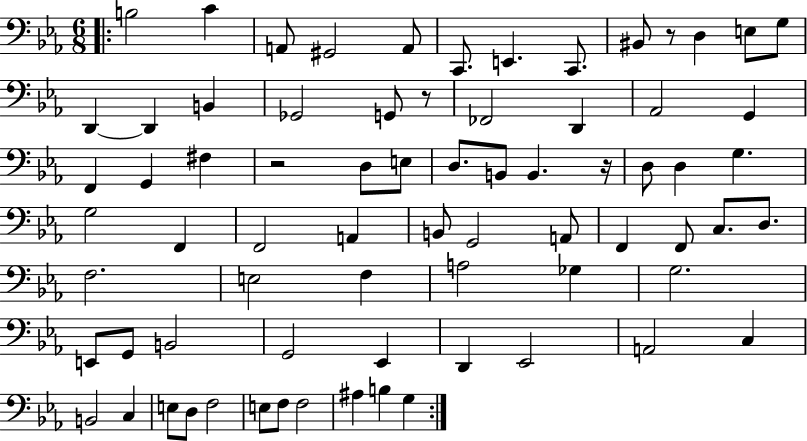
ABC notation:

X:1
T:
M:6/8
L:1/8
K:Eb clef=bass
|: =B,4 C2 | =A,, ^G,,4 =A,, | C,,3/2 =E,,3 C,,3/2 | ^B,, z D,2 =E, G, |
D,,2- D,,2 =B,,2 | _G,,4 =G,, z | _F,,4 D,,2 | A,,4 G,,2 |
F,,2 G,,2 ^F,2 | z4 D, =E, | D,3/2 =B,, =B,,3 z/2 | D, D,2 G,3 |
G,4 F,,2 | F,,4 =A,,2 | =B,, G,,4 =A,, | F,,2 F,, C,3/2 D,3/2 |
F,6 | =E,4 F,2 | =A,4 _G,2 | G,6 |
=E,, G,, =B,,4 | G,,4 E,,2 | D,,2 E,,4 | =A,,4 C,2 |
=B,,4 C,2 | =E, D, F,4 | =E, F, F,4 | ^A,2 =B,2 G,2 :|